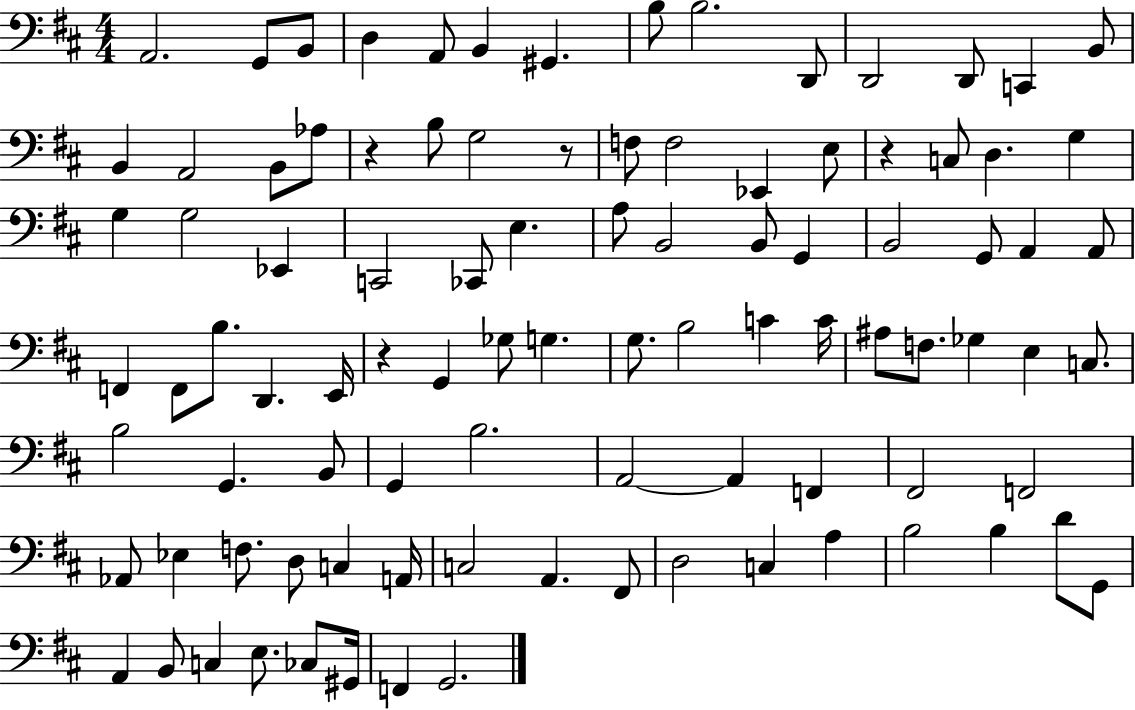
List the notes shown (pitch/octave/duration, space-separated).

A2/h. G2/e B2/e D3/q A2/e B2/q G#2/q. B3/e B3/h. D2/e D2/h D2/e C2/q B2/e B2/q A2/h B2/e Ab3/e R/q B3/e G3/h R/e F3/e F3/h Eb2/q E3/e R/q C3/e D3/q. G3/q G3/q G3/h Eb2/q C2/h Cb2/e E3/q. A3/e B2/h B2/e G2/q B2/h G2/e A2/q A2/e F2/q F2/e B3/e. D2/q. E2/s R/q G2/q Gb3/e G3/q. G3/e. B3/h C4/q C4/s A#3/e F3/e. Gb3/q E3/q C3/e. B3/h G2/q. B2/e G2/q B3/h. A2/h A2/q F2/q F#2/h F2/h Ab2/e Eb3/q F3/e. D3/e C3/q A2/s C3/h A2/q. F#2/e D3/h C3/q A3/q B3/h B3/q D4/e G2/e A2/q B2/e C3/q E3/e. Cb3/e G#2/s F2/q G2/h.